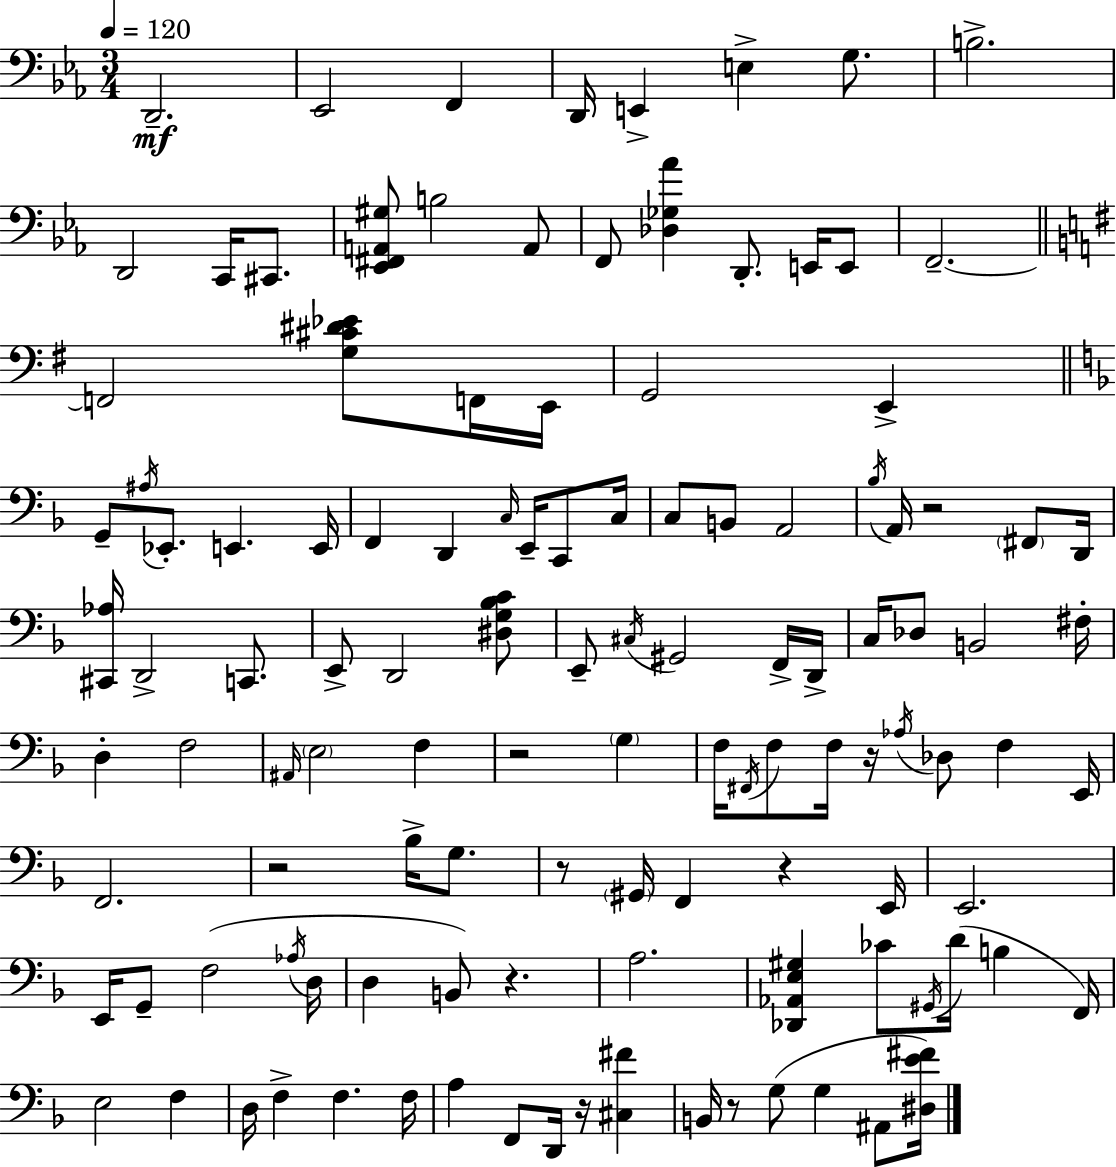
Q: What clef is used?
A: bass